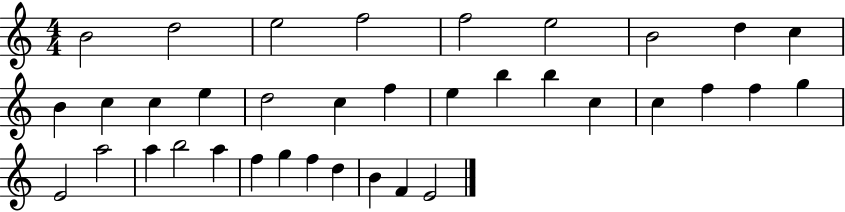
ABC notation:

X:1
T:
M:4/4
L:1/8
K:C
B4 d4 | e4 f4 | f4 e4 | B4 d2 c2 |
B2 c2 c2 e2 | d4 c2 f2 | e2 b2 b2 c2 | c2 f2 f2 g2 |
E4 a4 | a2 b4 a2 | f2 g2 f2 d2 | B2 F2 E4 |]